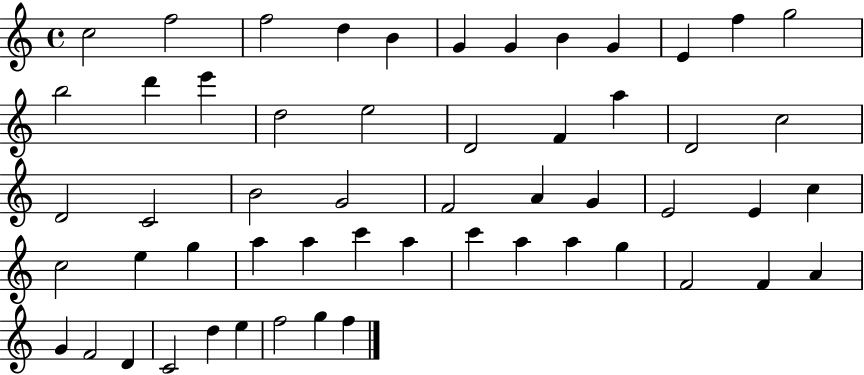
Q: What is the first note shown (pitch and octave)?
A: C5